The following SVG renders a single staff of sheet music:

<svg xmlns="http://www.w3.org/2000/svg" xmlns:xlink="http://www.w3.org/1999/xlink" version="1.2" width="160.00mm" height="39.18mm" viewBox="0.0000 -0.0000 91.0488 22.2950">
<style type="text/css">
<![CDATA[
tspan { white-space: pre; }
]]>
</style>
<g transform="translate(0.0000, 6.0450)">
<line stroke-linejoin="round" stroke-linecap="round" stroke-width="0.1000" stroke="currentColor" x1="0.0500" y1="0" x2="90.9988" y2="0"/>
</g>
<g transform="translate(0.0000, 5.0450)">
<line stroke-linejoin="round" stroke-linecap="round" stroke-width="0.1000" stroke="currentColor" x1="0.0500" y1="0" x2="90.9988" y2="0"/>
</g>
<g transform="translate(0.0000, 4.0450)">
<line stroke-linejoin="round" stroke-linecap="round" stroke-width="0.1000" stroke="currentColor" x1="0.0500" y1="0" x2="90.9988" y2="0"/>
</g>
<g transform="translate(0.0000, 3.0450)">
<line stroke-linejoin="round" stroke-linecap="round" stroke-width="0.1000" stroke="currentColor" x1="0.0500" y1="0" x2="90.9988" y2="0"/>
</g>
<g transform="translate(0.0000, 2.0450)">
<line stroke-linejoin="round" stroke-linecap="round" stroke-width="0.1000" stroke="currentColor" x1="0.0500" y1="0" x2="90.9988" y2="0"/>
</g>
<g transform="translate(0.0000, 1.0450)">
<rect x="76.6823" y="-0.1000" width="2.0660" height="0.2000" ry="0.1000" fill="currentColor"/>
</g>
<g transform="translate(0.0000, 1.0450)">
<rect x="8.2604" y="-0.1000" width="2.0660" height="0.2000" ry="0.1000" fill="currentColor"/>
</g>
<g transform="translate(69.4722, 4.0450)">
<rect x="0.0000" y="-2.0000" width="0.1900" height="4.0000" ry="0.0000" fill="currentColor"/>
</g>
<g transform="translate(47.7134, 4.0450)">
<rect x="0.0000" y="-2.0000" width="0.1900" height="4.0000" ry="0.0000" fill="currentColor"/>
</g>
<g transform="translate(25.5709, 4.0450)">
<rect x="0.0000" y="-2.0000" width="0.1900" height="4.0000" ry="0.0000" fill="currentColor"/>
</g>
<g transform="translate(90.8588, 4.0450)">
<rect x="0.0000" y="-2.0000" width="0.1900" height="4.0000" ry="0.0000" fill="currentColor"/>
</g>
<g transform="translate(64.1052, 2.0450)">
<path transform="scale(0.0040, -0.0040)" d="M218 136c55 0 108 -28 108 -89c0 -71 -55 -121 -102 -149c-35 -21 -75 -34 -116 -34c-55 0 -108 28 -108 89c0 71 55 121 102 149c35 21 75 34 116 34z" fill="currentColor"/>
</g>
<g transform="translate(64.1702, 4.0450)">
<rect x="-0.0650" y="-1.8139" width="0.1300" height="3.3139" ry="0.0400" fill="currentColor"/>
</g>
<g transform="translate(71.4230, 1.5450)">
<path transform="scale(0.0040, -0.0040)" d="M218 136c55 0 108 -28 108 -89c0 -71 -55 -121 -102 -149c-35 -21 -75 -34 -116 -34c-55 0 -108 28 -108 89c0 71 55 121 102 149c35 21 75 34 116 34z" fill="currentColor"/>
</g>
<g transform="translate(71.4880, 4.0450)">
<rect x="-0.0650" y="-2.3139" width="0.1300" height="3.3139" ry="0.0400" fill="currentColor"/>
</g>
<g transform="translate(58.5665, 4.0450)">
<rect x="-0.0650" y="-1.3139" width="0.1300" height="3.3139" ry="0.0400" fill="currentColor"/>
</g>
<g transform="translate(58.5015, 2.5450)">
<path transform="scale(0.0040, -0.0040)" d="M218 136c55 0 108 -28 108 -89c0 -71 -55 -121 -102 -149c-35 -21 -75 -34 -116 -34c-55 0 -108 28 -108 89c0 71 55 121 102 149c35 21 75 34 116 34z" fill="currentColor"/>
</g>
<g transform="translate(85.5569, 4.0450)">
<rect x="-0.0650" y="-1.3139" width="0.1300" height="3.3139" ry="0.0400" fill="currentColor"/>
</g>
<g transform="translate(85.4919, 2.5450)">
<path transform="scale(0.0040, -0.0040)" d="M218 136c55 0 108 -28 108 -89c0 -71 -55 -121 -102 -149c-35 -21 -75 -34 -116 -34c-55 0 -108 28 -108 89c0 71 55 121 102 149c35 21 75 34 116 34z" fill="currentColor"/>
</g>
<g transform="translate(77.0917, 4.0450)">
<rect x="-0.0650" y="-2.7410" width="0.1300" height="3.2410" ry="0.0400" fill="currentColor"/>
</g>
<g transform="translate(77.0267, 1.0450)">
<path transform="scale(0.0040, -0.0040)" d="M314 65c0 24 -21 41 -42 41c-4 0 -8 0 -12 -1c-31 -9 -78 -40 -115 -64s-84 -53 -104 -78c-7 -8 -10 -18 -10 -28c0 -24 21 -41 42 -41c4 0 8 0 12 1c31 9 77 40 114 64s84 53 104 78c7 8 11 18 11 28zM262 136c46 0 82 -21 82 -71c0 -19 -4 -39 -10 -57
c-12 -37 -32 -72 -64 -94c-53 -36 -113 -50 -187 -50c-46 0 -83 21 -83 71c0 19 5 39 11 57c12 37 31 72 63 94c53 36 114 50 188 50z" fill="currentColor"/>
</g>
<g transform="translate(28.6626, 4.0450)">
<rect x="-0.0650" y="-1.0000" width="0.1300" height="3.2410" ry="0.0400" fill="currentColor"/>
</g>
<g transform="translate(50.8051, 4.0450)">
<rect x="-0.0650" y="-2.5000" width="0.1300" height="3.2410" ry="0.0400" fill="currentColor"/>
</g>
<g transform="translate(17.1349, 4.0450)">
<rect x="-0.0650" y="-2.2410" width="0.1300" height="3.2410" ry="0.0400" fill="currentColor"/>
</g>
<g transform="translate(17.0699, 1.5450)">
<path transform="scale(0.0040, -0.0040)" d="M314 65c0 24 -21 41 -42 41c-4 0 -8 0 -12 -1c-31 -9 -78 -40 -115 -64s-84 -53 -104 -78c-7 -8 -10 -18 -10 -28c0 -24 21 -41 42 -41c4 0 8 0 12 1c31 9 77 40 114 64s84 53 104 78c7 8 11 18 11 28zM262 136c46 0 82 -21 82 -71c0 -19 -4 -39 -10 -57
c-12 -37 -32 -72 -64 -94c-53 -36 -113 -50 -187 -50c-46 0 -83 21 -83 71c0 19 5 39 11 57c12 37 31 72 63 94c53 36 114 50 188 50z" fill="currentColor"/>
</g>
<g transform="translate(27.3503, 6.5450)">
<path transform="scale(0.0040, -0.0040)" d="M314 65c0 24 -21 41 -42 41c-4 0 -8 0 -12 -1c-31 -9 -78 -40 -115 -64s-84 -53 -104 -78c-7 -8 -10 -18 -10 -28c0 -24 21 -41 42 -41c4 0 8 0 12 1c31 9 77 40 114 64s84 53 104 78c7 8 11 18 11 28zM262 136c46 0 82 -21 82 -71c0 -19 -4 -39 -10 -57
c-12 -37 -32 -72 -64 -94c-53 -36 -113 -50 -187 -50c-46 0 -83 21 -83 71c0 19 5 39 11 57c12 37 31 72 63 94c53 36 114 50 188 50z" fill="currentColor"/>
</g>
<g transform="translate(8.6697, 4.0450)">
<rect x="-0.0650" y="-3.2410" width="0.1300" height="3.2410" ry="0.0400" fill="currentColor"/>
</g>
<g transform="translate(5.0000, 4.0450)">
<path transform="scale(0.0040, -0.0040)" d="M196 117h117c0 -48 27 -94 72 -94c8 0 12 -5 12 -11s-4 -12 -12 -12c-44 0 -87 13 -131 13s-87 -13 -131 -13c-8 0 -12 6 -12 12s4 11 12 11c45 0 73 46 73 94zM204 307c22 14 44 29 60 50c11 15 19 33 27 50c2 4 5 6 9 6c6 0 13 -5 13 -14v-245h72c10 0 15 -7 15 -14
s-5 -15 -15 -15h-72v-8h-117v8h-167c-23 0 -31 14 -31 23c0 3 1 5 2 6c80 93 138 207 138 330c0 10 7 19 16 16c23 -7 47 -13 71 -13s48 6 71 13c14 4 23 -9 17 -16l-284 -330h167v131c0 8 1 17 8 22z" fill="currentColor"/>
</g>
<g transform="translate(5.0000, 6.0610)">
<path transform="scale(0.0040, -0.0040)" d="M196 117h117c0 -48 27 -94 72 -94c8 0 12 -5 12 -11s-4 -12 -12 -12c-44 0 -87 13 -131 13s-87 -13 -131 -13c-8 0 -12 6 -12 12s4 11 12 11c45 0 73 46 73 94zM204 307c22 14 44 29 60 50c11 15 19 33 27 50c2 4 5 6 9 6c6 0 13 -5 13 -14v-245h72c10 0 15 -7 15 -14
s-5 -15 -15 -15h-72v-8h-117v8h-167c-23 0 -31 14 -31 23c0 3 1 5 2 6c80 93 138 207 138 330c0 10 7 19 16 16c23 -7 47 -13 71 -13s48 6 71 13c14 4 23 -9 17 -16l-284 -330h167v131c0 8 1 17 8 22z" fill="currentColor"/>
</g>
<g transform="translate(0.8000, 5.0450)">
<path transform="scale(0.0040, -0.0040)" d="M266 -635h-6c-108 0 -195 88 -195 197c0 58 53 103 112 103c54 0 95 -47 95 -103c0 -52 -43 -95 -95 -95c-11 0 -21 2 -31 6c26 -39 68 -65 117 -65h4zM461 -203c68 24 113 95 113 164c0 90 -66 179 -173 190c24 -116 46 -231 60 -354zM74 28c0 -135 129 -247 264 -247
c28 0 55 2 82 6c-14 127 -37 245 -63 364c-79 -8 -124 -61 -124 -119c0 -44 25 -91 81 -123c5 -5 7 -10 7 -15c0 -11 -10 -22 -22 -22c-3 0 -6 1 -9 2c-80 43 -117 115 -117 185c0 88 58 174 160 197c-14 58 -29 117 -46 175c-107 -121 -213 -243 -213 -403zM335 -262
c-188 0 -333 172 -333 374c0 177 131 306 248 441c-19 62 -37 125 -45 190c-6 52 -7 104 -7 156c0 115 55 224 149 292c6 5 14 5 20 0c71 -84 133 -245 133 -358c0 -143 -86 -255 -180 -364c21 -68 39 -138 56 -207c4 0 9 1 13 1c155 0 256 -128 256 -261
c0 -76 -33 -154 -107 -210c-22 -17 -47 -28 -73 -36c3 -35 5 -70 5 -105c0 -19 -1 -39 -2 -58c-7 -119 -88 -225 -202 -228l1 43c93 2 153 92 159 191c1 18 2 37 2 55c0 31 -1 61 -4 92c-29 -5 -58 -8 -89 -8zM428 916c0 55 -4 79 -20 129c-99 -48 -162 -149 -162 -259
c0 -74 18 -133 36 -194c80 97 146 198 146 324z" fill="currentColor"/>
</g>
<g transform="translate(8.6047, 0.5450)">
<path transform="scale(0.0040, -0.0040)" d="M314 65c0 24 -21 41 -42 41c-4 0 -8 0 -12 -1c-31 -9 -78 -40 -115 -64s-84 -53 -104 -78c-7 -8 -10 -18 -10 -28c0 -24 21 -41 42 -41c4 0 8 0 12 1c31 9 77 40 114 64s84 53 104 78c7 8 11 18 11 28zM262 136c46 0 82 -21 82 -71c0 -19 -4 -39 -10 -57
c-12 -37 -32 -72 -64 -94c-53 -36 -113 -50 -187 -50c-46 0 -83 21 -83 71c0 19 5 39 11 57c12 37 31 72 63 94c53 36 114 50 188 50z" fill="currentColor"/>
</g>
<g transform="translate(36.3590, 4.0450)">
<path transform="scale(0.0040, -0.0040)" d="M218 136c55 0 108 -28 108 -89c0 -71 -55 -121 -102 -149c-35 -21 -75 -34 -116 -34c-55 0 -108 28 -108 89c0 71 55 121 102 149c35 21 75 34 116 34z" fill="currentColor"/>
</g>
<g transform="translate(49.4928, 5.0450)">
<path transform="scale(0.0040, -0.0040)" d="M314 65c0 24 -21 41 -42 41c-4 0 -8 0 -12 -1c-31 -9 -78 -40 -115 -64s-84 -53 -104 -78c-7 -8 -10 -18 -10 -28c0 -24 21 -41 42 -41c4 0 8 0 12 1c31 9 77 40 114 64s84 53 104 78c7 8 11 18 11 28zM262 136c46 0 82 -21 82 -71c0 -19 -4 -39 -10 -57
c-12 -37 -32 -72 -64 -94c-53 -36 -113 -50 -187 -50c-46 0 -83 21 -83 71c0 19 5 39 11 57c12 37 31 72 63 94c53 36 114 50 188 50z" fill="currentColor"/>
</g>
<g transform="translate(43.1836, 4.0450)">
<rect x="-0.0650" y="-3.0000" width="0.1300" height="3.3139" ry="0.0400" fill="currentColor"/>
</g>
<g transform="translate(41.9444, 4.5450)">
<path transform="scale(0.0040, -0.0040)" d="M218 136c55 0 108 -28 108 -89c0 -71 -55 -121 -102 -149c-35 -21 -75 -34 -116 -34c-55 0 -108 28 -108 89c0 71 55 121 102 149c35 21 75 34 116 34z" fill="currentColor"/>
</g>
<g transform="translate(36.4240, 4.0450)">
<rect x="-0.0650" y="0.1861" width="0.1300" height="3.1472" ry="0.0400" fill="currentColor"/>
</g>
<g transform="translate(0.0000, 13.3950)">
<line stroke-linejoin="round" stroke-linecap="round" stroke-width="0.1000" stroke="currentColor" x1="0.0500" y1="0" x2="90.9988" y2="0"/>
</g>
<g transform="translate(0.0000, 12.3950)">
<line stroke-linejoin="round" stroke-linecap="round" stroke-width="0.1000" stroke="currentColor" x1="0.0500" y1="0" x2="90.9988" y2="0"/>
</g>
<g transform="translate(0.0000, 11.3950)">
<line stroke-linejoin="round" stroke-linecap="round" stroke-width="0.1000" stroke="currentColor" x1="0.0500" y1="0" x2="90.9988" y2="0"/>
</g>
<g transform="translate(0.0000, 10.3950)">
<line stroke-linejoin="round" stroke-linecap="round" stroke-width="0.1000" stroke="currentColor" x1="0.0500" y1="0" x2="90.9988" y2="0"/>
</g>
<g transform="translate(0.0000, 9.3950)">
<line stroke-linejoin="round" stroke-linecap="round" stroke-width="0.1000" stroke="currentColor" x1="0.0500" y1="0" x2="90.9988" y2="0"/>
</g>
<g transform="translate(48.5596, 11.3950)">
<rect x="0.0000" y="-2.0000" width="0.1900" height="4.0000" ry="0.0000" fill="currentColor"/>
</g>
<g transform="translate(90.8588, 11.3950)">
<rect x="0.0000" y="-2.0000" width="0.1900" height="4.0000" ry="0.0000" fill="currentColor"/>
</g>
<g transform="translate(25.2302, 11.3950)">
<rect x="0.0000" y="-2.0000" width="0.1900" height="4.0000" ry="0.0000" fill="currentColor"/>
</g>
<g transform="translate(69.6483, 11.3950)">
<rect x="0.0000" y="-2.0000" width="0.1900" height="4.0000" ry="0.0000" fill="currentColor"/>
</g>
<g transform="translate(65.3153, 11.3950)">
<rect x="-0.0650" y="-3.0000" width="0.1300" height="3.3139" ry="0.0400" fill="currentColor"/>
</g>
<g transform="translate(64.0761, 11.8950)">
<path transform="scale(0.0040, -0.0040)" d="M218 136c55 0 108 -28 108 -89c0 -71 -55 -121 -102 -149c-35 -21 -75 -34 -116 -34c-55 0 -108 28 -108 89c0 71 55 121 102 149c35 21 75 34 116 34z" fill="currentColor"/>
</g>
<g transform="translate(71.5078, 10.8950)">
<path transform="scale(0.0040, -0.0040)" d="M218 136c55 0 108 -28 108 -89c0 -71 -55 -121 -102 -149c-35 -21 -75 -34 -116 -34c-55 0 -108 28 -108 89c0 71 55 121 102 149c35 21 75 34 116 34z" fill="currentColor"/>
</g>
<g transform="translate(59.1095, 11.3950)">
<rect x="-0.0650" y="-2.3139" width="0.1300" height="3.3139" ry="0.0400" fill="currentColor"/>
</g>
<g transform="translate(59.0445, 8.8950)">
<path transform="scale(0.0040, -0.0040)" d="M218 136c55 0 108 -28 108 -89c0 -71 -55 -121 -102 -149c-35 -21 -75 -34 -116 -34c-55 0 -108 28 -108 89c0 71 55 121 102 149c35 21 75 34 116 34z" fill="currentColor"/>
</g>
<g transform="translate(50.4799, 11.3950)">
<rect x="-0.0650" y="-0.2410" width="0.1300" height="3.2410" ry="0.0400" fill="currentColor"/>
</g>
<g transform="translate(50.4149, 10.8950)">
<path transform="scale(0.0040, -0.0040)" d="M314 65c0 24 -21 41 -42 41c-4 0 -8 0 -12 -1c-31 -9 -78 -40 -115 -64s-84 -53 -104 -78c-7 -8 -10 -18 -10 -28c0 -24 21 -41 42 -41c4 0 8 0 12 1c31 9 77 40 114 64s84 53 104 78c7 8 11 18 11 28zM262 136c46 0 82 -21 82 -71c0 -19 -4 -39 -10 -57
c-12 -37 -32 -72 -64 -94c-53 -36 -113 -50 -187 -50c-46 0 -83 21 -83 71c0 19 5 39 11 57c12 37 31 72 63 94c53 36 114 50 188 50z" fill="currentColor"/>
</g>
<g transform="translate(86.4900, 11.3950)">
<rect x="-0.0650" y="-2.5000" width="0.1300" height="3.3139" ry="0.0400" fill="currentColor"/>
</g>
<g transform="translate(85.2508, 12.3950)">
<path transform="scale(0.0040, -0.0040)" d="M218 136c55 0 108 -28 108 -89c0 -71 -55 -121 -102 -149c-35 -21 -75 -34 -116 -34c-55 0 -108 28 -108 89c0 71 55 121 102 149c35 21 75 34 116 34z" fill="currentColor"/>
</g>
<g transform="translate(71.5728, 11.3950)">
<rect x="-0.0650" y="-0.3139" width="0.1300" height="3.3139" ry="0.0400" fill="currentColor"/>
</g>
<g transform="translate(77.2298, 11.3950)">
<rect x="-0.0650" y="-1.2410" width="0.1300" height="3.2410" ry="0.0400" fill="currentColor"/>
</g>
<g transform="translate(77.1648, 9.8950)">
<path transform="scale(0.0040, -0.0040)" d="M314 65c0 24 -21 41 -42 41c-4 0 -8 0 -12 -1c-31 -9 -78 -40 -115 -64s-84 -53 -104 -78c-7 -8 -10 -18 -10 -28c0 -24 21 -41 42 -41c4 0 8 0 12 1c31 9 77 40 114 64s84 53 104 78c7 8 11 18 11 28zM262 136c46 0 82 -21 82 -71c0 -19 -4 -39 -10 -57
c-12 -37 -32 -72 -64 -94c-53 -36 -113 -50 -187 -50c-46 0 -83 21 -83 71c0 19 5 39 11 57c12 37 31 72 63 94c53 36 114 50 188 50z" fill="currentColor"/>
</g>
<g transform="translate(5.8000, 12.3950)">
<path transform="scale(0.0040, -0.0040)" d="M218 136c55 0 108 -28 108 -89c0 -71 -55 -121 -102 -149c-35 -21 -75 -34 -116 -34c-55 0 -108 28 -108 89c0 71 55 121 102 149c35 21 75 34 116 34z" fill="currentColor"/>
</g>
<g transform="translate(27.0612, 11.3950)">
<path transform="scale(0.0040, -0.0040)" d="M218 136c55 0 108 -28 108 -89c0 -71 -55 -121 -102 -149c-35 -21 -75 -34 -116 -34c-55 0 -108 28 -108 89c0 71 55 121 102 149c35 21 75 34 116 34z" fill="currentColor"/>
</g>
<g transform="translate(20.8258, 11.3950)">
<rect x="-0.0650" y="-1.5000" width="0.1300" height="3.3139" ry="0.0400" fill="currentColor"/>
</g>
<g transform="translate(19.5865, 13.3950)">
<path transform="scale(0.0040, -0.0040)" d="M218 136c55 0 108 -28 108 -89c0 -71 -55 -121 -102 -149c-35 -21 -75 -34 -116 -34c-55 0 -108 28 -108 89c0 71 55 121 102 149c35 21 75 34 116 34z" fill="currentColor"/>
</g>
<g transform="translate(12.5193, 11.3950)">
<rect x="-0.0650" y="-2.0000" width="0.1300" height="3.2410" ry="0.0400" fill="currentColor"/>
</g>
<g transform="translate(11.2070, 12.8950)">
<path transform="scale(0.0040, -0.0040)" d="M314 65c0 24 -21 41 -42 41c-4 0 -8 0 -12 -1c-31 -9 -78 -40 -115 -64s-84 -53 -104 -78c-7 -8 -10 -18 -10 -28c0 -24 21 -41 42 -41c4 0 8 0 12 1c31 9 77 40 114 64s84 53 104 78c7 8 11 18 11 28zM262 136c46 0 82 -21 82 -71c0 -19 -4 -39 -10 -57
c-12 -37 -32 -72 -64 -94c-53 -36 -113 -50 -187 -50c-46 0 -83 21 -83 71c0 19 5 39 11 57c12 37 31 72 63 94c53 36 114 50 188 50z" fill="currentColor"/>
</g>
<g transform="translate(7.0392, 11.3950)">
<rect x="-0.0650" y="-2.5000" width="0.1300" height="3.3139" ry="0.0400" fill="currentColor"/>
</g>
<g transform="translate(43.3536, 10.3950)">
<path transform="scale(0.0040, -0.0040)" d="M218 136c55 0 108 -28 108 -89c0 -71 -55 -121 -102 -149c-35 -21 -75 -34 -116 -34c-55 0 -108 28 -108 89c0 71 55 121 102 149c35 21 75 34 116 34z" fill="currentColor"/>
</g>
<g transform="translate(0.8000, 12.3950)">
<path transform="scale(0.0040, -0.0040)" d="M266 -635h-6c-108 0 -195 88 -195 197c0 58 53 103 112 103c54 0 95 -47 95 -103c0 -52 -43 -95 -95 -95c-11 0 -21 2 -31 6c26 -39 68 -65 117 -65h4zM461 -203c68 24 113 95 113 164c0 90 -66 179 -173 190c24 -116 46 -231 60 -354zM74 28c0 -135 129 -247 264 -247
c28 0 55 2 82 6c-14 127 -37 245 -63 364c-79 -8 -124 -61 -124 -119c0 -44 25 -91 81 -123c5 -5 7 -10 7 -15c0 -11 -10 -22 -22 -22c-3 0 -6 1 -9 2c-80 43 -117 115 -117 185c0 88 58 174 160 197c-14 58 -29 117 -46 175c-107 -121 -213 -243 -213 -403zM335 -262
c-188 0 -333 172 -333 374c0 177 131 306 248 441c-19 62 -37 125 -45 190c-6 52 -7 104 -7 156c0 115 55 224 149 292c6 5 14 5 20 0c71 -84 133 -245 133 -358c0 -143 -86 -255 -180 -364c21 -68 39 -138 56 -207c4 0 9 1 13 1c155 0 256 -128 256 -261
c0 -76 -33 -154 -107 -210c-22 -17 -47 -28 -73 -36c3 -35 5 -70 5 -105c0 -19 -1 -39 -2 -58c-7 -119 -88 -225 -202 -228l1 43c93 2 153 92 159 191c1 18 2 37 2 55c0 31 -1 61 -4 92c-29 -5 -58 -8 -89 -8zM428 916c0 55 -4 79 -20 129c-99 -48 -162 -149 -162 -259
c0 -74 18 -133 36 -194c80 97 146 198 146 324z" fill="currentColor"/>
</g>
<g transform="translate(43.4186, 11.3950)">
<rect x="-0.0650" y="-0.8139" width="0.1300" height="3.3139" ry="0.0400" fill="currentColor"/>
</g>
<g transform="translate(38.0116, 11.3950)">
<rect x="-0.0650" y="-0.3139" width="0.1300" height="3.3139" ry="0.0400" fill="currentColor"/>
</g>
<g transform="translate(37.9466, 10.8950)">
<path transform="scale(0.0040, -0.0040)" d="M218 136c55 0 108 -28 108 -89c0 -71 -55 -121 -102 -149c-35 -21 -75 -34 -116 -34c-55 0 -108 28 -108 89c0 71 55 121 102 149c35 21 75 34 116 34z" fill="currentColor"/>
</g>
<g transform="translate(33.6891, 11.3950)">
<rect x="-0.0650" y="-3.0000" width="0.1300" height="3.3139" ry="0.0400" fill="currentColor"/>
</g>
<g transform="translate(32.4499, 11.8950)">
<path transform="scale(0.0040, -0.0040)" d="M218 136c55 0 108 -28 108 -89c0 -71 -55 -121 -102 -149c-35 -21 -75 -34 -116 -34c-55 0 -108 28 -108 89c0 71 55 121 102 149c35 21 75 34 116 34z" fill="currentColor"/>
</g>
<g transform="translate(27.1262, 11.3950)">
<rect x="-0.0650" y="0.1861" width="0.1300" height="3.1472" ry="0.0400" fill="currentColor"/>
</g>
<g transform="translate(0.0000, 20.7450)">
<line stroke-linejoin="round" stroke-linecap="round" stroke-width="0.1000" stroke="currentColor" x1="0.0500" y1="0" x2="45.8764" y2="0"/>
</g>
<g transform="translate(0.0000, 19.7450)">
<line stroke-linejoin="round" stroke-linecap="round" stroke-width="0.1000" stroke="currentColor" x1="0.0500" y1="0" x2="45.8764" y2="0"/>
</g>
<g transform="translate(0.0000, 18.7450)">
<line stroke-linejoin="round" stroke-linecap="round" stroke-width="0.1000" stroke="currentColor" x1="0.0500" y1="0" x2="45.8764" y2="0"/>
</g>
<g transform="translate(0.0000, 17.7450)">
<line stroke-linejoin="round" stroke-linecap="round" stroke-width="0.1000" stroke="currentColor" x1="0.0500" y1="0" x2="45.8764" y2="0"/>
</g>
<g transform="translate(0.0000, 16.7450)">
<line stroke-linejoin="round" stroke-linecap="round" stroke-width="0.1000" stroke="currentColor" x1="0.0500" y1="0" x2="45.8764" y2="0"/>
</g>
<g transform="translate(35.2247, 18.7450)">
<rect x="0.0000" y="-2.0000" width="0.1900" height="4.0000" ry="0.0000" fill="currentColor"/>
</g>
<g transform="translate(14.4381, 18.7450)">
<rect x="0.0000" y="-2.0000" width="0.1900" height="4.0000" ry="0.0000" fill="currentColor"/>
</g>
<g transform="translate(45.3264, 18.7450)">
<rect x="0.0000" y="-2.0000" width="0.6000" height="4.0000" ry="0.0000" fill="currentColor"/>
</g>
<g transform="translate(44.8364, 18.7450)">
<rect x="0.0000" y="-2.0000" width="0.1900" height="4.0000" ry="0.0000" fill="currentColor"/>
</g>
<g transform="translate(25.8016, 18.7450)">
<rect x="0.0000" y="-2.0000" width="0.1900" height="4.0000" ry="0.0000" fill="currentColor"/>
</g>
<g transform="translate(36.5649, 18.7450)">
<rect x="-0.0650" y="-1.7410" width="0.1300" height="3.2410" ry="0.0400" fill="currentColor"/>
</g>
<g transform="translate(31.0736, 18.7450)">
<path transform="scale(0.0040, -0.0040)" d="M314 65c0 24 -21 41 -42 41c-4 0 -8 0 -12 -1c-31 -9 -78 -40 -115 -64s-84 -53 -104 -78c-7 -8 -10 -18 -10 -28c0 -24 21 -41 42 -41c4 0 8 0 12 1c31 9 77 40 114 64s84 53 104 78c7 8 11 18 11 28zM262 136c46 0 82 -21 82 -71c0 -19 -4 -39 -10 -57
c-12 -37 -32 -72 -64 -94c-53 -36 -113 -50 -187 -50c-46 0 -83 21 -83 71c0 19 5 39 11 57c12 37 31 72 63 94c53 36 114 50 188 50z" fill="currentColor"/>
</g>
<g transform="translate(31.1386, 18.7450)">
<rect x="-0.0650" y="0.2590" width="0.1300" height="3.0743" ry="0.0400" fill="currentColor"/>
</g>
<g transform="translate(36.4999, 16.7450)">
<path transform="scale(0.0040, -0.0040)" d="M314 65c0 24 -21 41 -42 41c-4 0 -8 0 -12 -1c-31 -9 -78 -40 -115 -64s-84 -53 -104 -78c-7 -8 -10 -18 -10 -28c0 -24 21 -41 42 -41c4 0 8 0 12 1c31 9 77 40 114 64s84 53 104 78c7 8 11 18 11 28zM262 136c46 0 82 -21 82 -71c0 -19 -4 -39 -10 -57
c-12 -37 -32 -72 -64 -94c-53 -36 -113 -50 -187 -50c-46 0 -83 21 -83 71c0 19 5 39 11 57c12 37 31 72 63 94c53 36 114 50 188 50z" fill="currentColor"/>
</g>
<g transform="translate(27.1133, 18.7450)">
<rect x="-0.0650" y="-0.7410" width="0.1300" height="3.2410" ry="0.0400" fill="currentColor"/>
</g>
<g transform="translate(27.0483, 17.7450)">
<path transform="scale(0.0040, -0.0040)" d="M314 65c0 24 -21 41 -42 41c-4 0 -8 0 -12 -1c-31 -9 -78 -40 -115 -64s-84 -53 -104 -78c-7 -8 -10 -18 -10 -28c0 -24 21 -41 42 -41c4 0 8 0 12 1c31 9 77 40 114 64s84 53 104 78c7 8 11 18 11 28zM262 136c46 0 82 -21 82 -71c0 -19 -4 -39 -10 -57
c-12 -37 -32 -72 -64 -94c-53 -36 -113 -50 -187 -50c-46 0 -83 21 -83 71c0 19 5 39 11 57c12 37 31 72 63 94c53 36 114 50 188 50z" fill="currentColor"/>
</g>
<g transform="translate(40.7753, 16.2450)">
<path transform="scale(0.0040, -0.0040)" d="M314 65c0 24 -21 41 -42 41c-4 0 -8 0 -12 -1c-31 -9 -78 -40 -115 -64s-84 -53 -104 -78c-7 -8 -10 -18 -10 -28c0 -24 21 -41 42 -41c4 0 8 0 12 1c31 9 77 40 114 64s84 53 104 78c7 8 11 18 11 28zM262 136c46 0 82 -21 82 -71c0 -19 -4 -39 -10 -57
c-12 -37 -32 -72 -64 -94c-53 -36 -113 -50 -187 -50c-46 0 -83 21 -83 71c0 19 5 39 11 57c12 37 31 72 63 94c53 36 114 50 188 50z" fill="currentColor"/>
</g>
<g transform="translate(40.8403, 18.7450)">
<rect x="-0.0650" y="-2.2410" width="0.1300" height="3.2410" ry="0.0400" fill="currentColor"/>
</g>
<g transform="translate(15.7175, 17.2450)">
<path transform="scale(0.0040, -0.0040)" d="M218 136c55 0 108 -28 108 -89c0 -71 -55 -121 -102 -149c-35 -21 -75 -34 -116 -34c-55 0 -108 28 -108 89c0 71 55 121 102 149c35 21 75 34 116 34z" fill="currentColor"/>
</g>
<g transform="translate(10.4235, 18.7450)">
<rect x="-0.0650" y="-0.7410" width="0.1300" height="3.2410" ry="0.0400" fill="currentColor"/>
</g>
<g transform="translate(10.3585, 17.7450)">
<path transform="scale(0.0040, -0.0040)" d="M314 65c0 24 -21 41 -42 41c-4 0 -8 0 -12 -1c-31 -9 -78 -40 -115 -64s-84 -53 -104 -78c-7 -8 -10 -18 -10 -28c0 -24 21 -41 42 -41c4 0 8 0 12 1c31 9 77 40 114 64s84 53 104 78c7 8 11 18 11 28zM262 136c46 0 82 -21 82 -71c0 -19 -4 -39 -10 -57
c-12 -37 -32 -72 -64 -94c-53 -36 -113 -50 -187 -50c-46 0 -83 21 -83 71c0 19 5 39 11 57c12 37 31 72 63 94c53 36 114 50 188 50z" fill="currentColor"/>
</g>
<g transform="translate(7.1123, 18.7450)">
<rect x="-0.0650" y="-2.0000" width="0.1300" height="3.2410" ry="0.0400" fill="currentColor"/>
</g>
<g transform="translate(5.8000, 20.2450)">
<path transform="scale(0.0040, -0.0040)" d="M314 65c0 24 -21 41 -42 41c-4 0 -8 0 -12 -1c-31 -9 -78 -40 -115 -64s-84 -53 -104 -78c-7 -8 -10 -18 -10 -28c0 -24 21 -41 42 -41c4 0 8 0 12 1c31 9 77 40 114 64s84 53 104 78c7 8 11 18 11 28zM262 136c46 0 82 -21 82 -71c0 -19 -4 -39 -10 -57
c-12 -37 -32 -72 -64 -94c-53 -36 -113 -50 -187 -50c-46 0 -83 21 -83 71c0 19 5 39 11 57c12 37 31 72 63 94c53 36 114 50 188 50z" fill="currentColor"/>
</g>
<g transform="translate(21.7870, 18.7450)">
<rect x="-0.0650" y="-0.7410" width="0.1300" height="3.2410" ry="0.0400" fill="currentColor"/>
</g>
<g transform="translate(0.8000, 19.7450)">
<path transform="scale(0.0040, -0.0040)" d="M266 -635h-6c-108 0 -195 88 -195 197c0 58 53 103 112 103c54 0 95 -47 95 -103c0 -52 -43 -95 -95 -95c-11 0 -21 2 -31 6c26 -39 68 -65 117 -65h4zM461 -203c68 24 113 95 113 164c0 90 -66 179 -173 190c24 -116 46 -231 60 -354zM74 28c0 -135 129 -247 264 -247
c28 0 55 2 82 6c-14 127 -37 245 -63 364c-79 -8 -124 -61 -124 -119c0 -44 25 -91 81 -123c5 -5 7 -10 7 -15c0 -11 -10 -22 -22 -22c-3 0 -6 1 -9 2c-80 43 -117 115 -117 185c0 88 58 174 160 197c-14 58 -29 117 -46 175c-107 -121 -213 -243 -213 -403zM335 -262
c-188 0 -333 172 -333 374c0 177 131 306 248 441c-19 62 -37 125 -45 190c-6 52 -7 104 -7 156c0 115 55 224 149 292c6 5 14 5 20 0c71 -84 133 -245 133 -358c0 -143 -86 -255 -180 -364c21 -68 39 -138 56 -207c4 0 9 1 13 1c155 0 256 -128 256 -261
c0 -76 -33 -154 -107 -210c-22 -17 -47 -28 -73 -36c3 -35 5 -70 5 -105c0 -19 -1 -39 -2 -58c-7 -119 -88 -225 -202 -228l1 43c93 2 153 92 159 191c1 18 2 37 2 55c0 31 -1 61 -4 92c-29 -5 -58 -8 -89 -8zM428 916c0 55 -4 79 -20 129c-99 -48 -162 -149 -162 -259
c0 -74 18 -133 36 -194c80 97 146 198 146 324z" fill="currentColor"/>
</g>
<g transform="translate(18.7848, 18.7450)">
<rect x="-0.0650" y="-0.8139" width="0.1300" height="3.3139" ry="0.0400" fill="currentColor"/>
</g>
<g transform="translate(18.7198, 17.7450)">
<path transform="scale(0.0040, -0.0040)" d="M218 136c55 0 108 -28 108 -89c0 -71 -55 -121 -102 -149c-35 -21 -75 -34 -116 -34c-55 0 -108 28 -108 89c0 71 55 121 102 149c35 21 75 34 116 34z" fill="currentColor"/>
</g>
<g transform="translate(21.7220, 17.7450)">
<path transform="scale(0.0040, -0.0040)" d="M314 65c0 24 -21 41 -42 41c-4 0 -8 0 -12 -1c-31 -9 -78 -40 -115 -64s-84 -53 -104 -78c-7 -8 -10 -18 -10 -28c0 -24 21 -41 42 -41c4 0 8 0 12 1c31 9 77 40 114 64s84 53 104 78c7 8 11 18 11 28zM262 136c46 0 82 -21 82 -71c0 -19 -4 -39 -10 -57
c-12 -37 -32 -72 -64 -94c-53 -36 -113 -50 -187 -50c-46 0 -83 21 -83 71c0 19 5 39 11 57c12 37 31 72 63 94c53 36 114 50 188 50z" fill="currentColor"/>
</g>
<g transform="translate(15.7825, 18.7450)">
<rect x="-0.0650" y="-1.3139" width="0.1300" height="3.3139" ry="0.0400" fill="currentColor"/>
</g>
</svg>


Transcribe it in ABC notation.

X:1
T:
M:4/4
L:1/8
K:C
b4 g4 | D4 B2 A2 | G4 e2 f2 | g2 a4 e2 |
G2 F4 E2 | B2 A2 c2 d2 | c4 g2 A2 | c2 e4 G2 |
F4 d4 | e2 d2 d4 | d4 B4 | f4 g4 |]